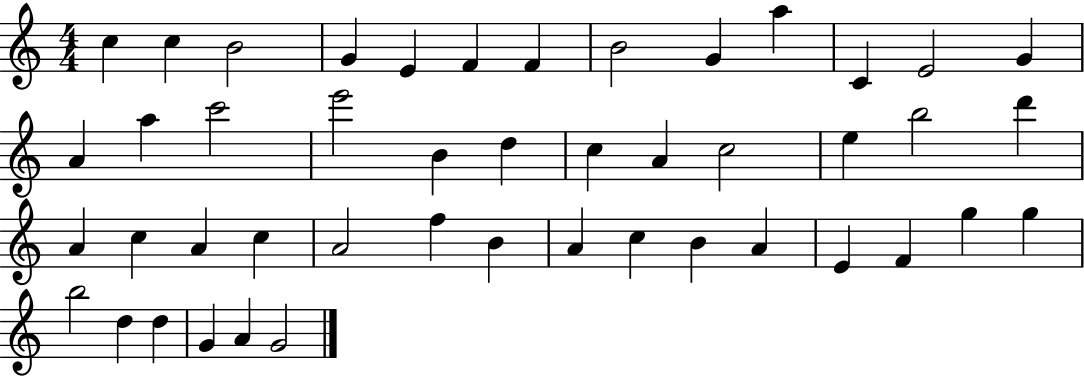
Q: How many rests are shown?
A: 0